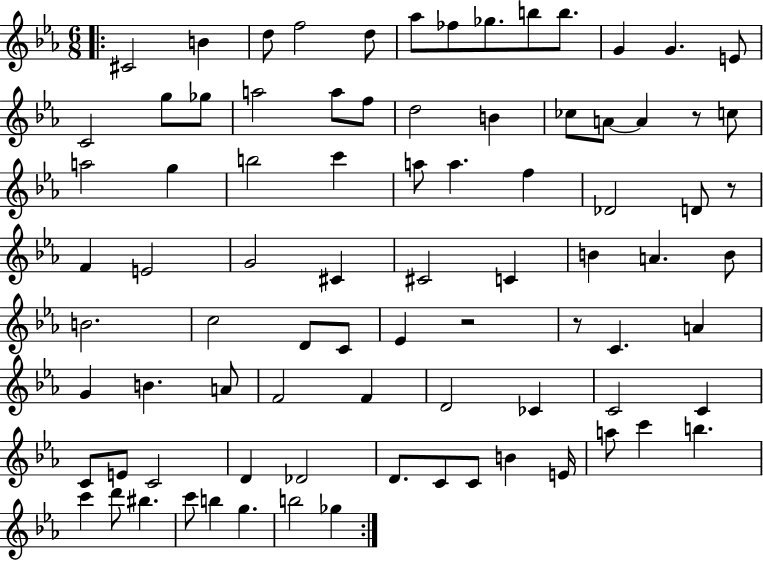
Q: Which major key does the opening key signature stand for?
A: Eb major